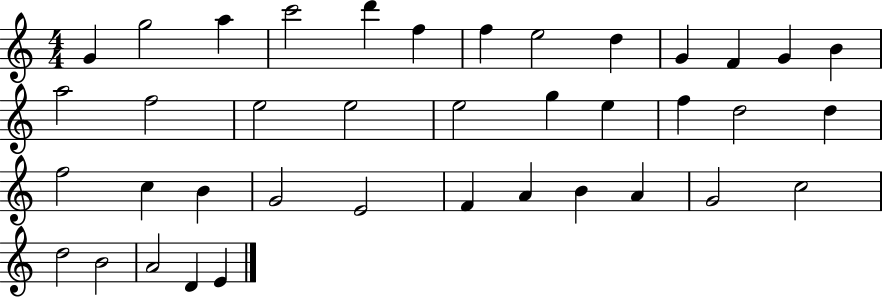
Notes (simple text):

G4/q G5/h A5/q C6/h D6/q F5/q F5/q E5/h D5/q G4/q F4/q G4/q B4/q A5/h F5/h E5/h E5/h E5/h G5/q E5/q F5/q D5/h D5/q F5/h C5/q B4/q G4/h E4/h F4/q A4/q B4/q A4/q G4/h C5/h D5/h B4/h A4/h D4/q E4/q